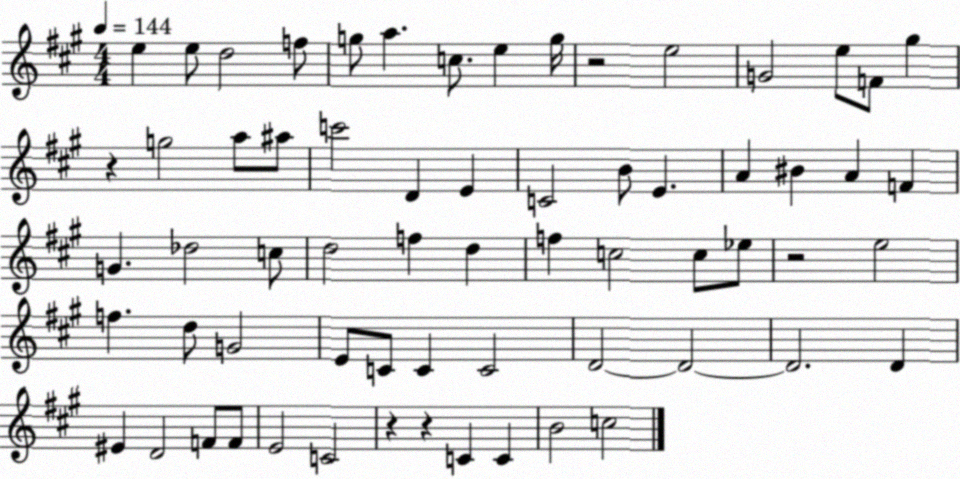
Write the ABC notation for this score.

X:1
T:
M:4/4
L:1/8
Q:1/4=144
K:A
e2 e d4 =f | =g a3 =c3/2 e2 =g/2 | z4 e4 | =G4 e =F ^g2 |
z2 =g4 a ^a | =c'4 D2 E2 | =C4 B E3 | A2 ^B2 A2 =F2 |
=G3 _d4 =c | d4 =f2 d2 | =f2 =c4 =c _e | z4 e4 |
=f3 d =G4 | E =C =C2 =C4 | D4- D4- | D6 D2 |
^E2 D4 =F =F | E4 =C4 | z2 z2 =C2 =C2 | B4 =c4 |]